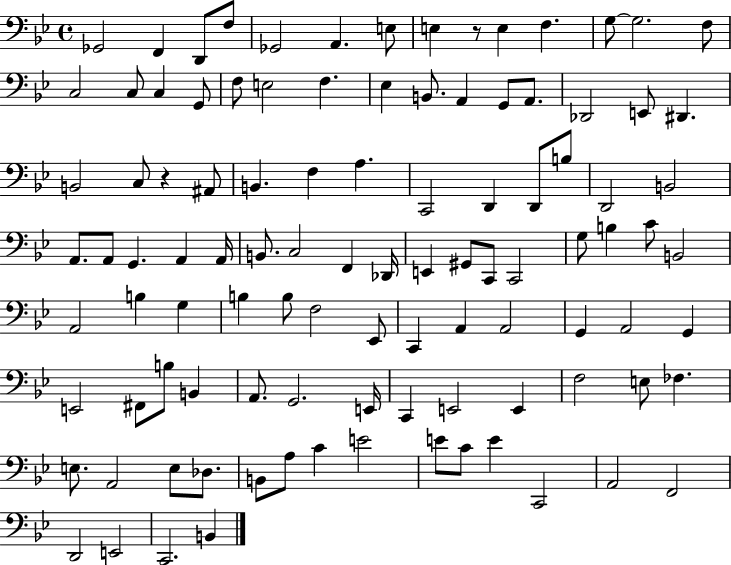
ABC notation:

X:1
T:
M:C
L:1/8
K:Bb clef=bass
_G,,4 F,,2 D,, F, | _G,,4 A,,3 =E, | =E,2 z =E,2 F,3 | G,- G,6 F, |
C,4 C, C,2 G,, | F, =E,4 F,3 | E,2 =B,,3/2 A,,2 G,, A,,3/2 | _D,,4 =E,, ^D,,3 |
=B,,4 C, z2 ^A,, | =B,,3 F,2 A,3 | C,,4 D,,2 D,, =B, | D,,4 =B,,4 |
A,,3/2 A,, G,,3 A,,2 A,,/2 | =B,,3/2 C,4 F,,2 _D,,/2 | =E,,2 ^G,, C,, C,,4 | G, =B,2 C =B,,4 |
A,,4 =B,2 G,2 | =B,2 =B, F,4 E,, | C,,2 A,,2 A,,4 | G,,2 A,,4 G,,2 |
=E,,4 ^F,, =B, =B,,2 | A,,3/2 G,,6 =E,,/2 | C,,2 =E,,4 =E,,2 | F,4 =E, _F,3 |
=E,3/2 A,,4 =E, _D,3/2 | =B,, A, C2 =E4 | =E C =E2 C,,4 | A,,4 F,,4 |
D,,4 =E,,4 | C,,6 =B,,2 |]